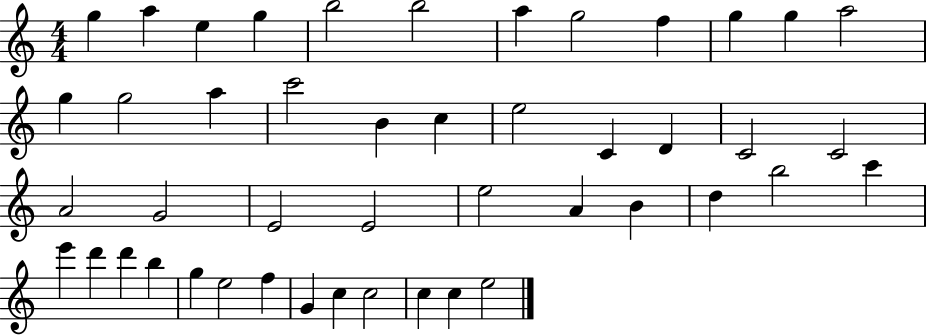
G5/q A5/q E5/q G5/q B5/h B5/h A5/q G5/h F5/q G5/q G5/q A5/h G5/q G5/h A5/q C6/h B4/q C5/q E5/h C4/q D4/q C4/h C4/h A4/h G4/h E4/h E4/h E5/h A4/q B4/q D5/q B5/h C6/q E6/q D6/q D6/q B5/q G5/q E5/h F5/q G4/q C5/q C5/h C5/q C5/q E5/h